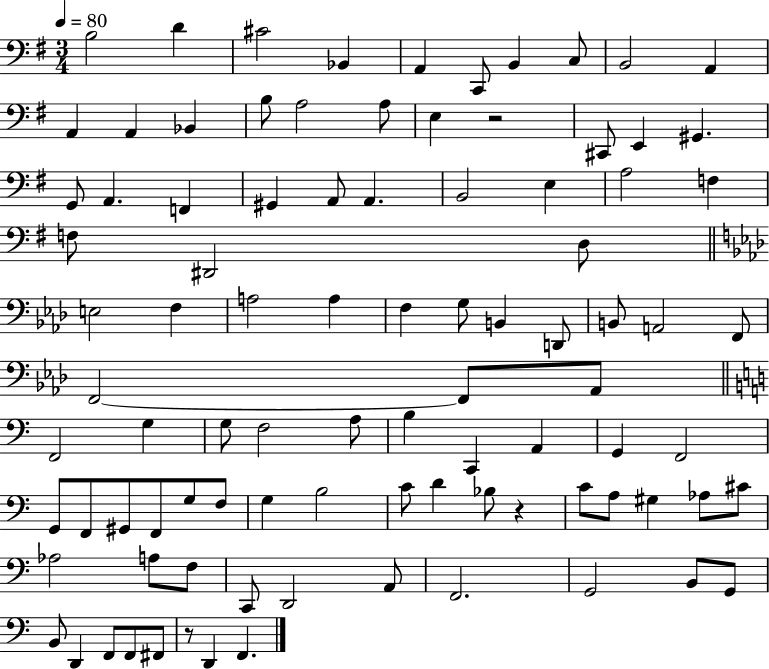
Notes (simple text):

B3/h D4/q C#4/h Bb2/q A2/q C2/e B2/q C3/e B2/h A2/q A2/q A2/q Bb2/q B3/e A3/h A3/e E3/q R/h C#2/e E2/q G#2/q. G2/e A2/q. F2/q G#2/q A2/e A2/q. B2/h E3/q A3/h F3/q F3/e D#2/h D3/e E3/h F3/q A3/h A3/q F3/q G3/e B2/q D2/e B2/e A2/h F2/e F2/h F2/e Ab2/e F2/h G3/q G3/e F3/h A3/e B3/q C2/q A2/q G2/q F2/h G2/e F2/e G#2/e F2/e G3/e F3/e G3/q B3/h C4/e D4/q Bb3/e R/q C4/e A3/e G#3/q Ab3/e C#4/e Ab3/h A3/e F3/e C2/e D2/h A2/e F2/h. G2/h B2/e G2/e B2/e D2/q F2/e F2/e F#2/e R/e D2/q F2/q.